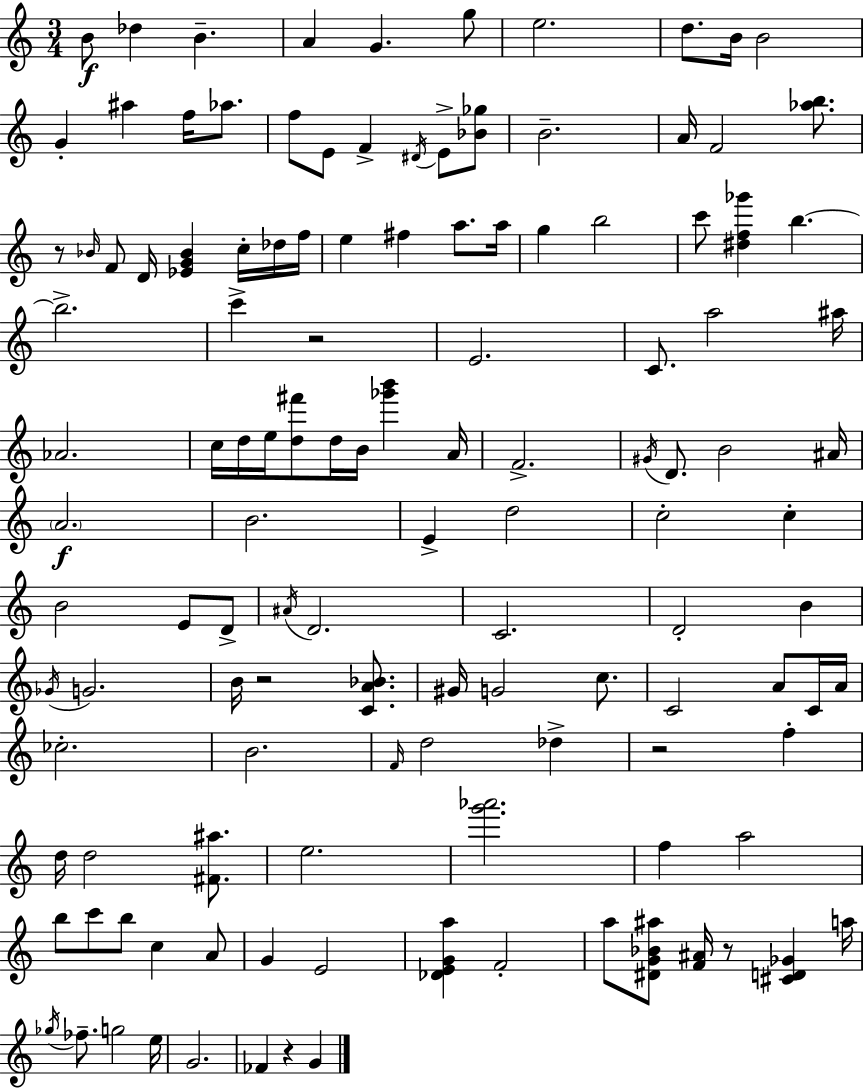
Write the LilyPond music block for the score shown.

{
  \clef treble
  \numericTimeSignature
  \time 3/4
  \key a \minor
  b'8\f des''4 b'4.-- | a'4 g'4. g''8 | e''2. | d''8. b'16 b'2 | \break g'4-. ais''4 f''16 aes''8. | f''8 e'8 f'4-> \acciaccatura { dis'16 } e'8-> <bes' ges''>8 | b'2.-- | a'16 f'2 <aes'' b''>8. | \break r8 \grace { bes'16 } f'8 d'16 <ees' g' bes'>4 c''16-. des''16 f''16 | e''4 fis''4 a''8. a''16 | g''4 b''2 | c'''8 <dis'' f'' ges'''>4 b''4.~ | \break b''2.-> | c'''4-> r2 | e'2. | c'8. a''2 ais''16 | \break aes'2. | c''16 d''16 e''16 <d'' fis'''>8 d''16 b'16 <ges''' b'''>4 a'16 | f'2.-> | \acciaccatura { gis'16 } d'8. b'2 ais'16 | \break \parenthesize a'2.\f | b'2. | e'4-> d''2 | c''2-. c''4-. | \break b'2 e'8 d'8-> | \acciaccatura { ais'16 } d'2. | c'2. | d'2-. b'4 | \break \acciaccatura { ges'16 } g'2. | b'16 r2 <c' a' bes'>8. | gis'16 g'2 c''8. | c'2 a'8 c'16 a'16 | \break ces''2.-. | b'2. | \grace { f'16 } d''2 des''4-> | r2 f''4-. | \break d''16 d''2 <fis' ais''>8. | e''2. | <g''' aes'''>2. | f''4 a''2 | \break b''8 c'''8 b''8 c''4 a'8 | g'4 e'2 | <des' e' g' a''>4 f'2-. | a''8 <dis' g' bes' ais''>8 <f' ais'>16 r8 <cis' d' ges'>4 a''16 | \break \acciaccatura { ges''16 } fes''8.-- g''2 e''16 | g'2. | fes'4 r4 g'4 | \bar "|."
}